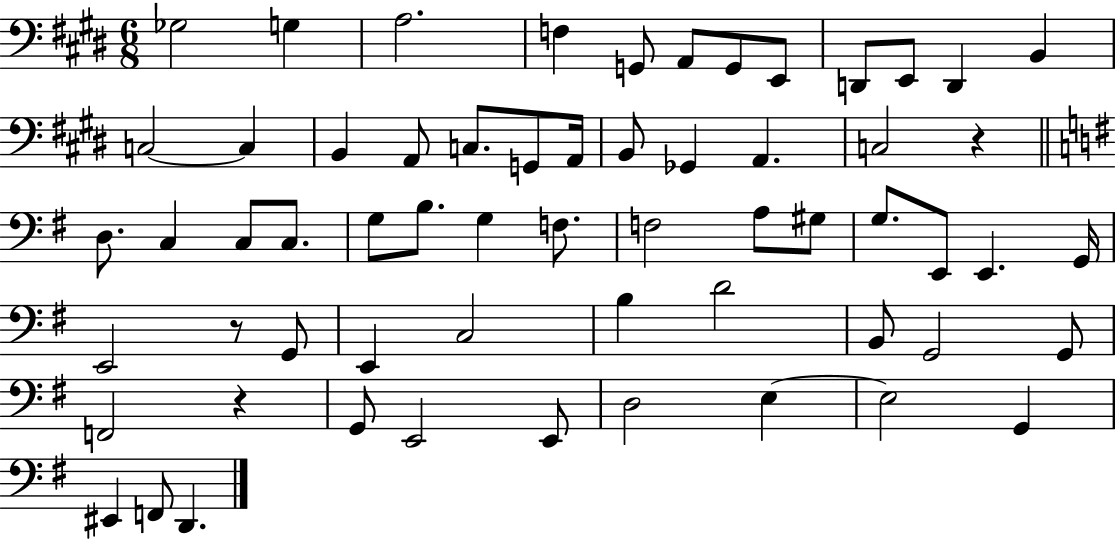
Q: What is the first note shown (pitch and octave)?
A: Gb3